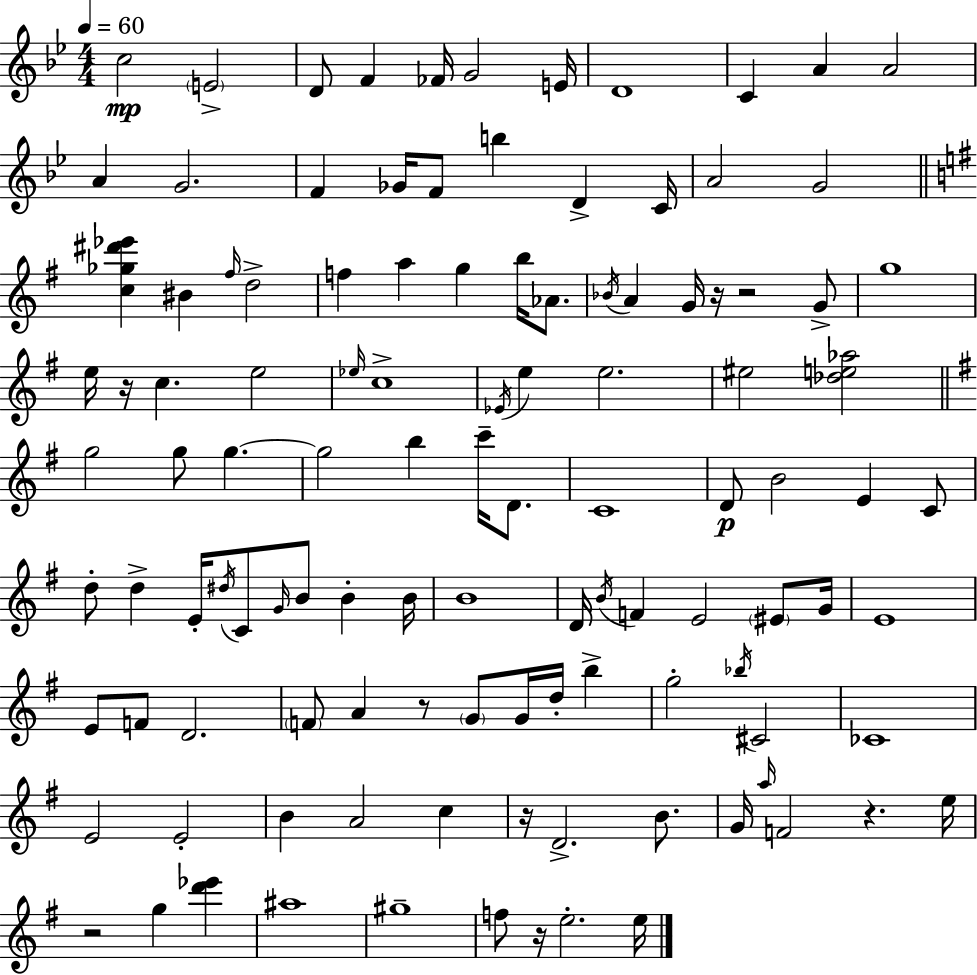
C5/h E4/h D4/e F4/q Fb4/s G4/h E4/s D4/w C4/q A4/q A4/h A4/q G4/h. F4/q Gb4/s F4/e B5/q D4/q C4/s A4/h G4/h [C5,Gb5,D#6,Eb6]/q B#4/q {F#5/s} D5/h F5/q A5/q G5/q B5/s Ab4/e. {Bb4/s} A4/q G4/s R/s R/h G4/e G5/w E5/s R/s C5/q. E5/h {Eb5/s} C5/w {Eb4/s} E5/q E5/h. E#5/h [Db5,E5,Ab5]/h G5/h G5/e G5/q. G5/h B5/q C6/s D4/e. C4/w D4/e B4/h E4/q C4/e D5/e D5/q E4/s {D#5/s} C4/e {G4/s} B4/e B4/q B4/s B4/w D4/s {B4/s} F4/q E4/h E#4/e G4/s E4/w E4/e F4/e D4/h. F4/e A4/q R/e G4/e G4/s D5/s B5/q G5/h {Bb5/s} C#4/h Cb4/w E4/h E4/h B4/q A4/h C5/q R/s D4/h. B4/e. G4/s {A5/s} F4/h R/q. E5/s R/h G5/q [D6,Eb6]/q A#5/w G#5/w F5/e R/s E5/h. E5/s